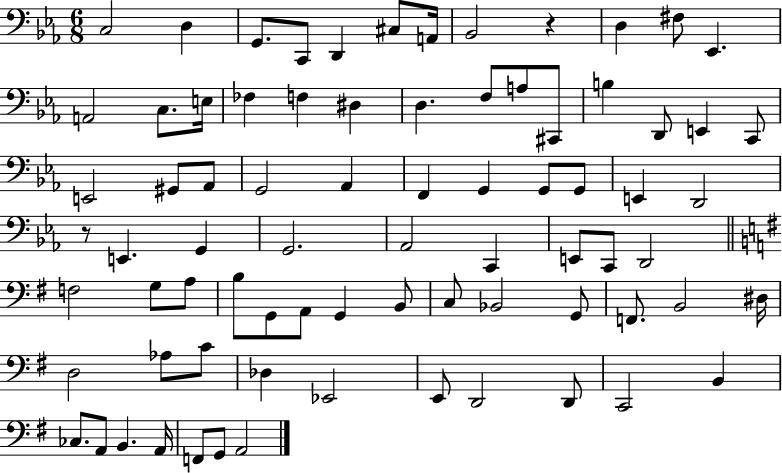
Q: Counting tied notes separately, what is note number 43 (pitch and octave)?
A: C2